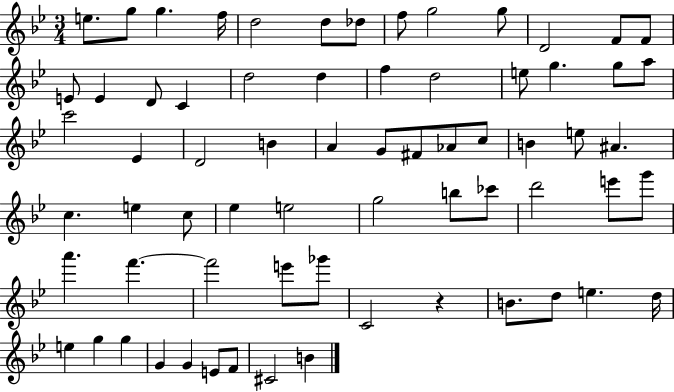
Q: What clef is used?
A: treble